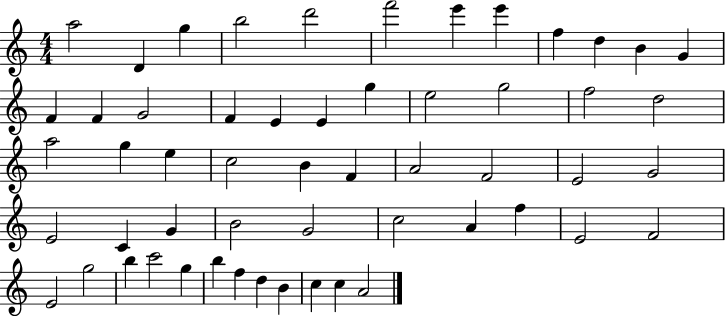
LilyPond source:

{
  \clef treble
  \numericTimeSignature
  \time 4/4
  \key c \major
  a''2 d'4 g''4 | b''2 d'''2 | f'''2 e'''4 e'''4 | f''4 d''4 b'4 g'4 | \break f'4 f'4 g'2 | f'4 e'4 e'4 g''4 | e''2 g''2 | f''2 d''2 | \break a''2 g''4 e''4 | c''2 b'4 f'4 | a'2 f'2 | e'2 g'2 | \break e'2 c'4 g'4 | b'2 g'2 | c''2 a'4 f''4 | e'2 f'2 | \break e'2 g''2 | b''4 c'''2 g''4 | b''4 f''4 d''4 b'4 | c''4 c''4 a'2 | \break \bar "|."
}